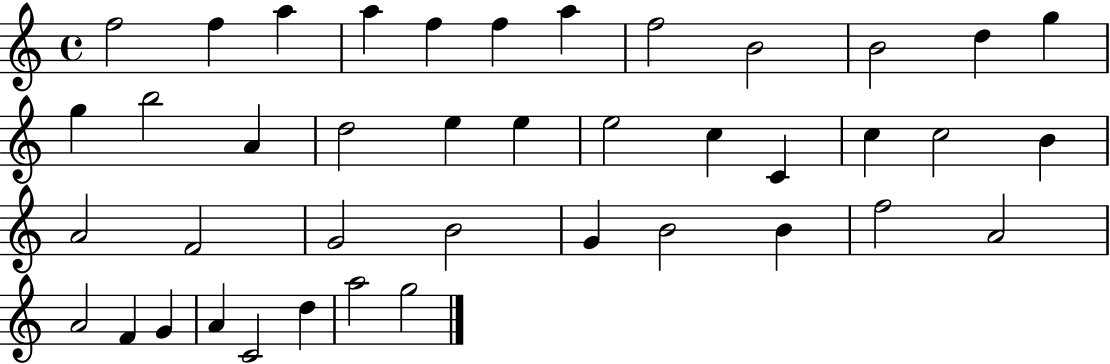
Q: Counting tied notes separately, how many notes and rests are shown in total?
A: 41